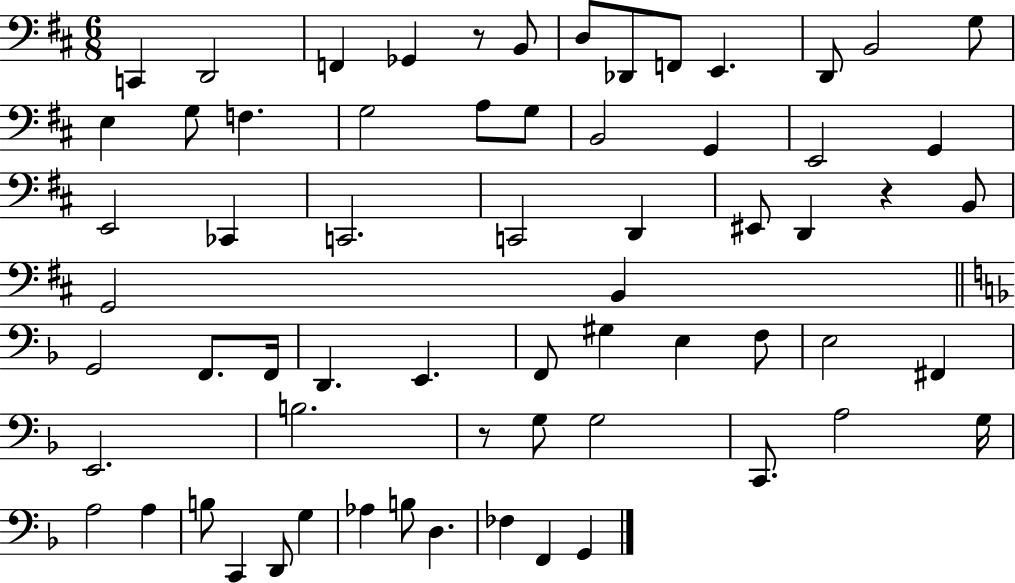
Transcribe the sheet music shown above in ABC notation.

X:1
T:
M:6/8
L:1/8
K:D clef=bass
=C,,2 D,,4 | =F,,2 _G,,2 z B,, | D, _D,, =F,, E,,3 | D,, B,,4 G, |
E,2 G, =F,3 | G,4 A, G, | B,,4 G,,2 | E,,4 G,,2 |
E,,4 _C,,2 | =C,,6 | =C,,4 D,,2 | ^E,, D,,2 z2 B,, |
G,,4 B,,2 ||
K:F clef=bass
G,,4 F,,3/2 F,,/2 | D,,3 E,,3 | F,, ^G,2 E,2 F, | E,4 ^F,,2 |
E,,6 | =B,6 | z G, G,4 | C,,3/2 A,4 G,/2 |
A,4 A,2 | =B, C,,2 D,, G,2 | _A,2 =B, D,3 | _F,2 =F,,2 G,,2 |]